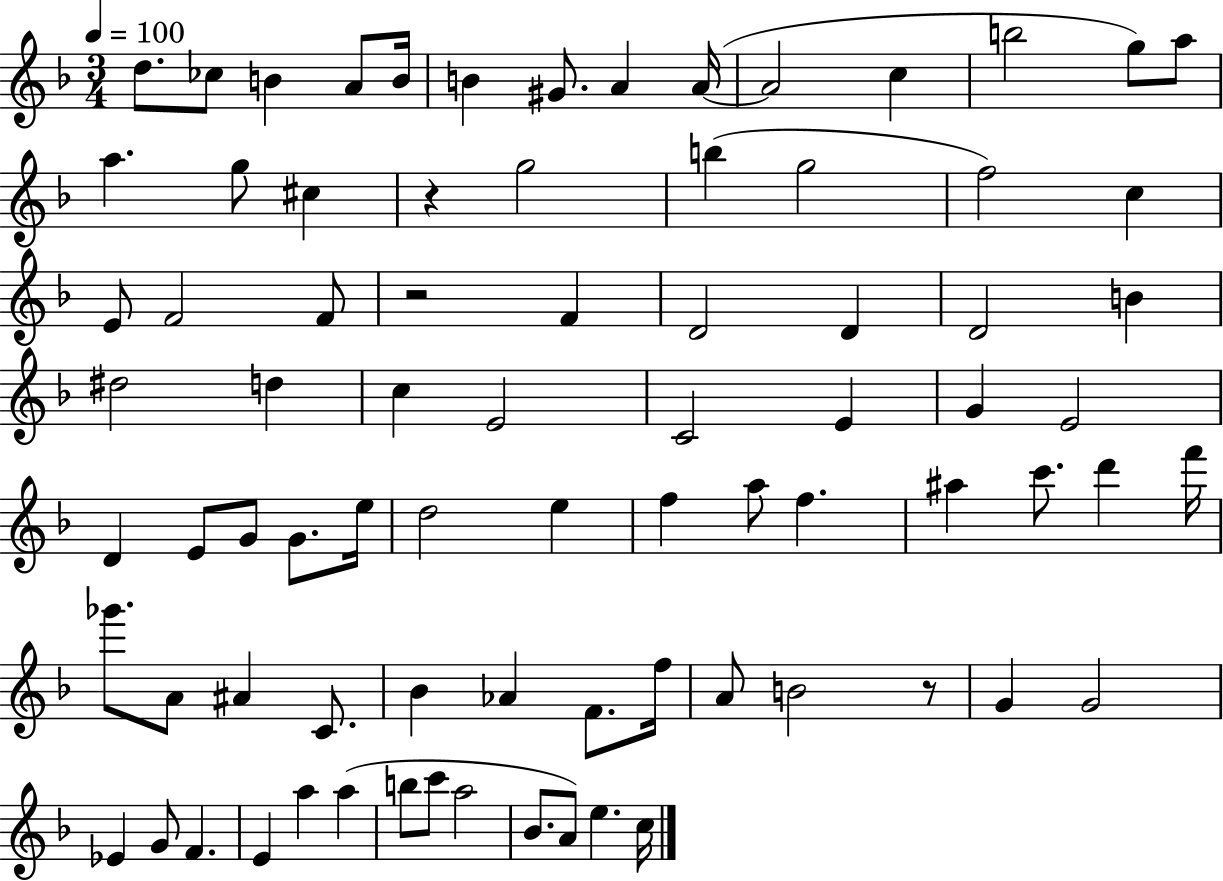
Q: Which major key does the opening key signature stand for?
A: F major